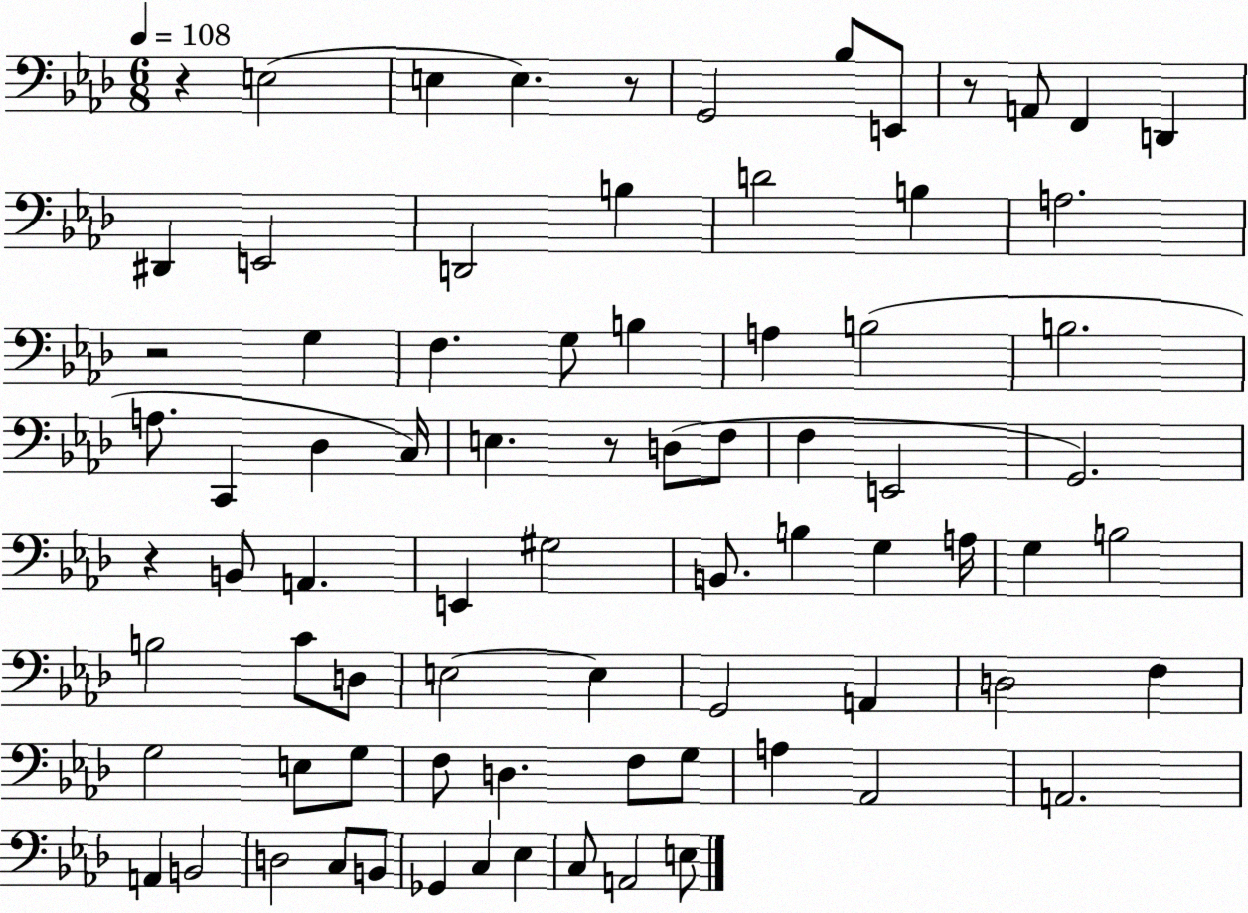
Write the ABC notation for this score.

X:1
T:
M:6/8
L:1/8
Q:1/4=108
K:Ab clef=bass
z2 (=E,4 | =E,2 =E,3) z | G,,4 B, =E,, | z =A,, F,,2 =D,,2 |
^D,,2 =E,,4 | =D,,4 =B,2 | =D4 =B,2 | =A,6 |
z4 G,2 | F,3 G, =B,2 | =A,2 (=B,4 | =B,6 |
=A,3/2 C,,2 D,2 C,/2) | =E,3 z (=D, F, | F,2 =E,,4 | G,,6) |
z2 =B,, =A,,3 | =E,,2 ^G,4 | =B,,3/2 =B,2 G,2 =A,/2 | G,2 =B,4 |
=B,4 C =D, | =E,4- =E,2 | G,,4 =A,,2 | =D,4 F,2 |
G,4 =E, G, | F, =D,3 F, G, | =A,2 _A,,4 | =A,,6 |
=A,,2 =B,,4 | =D,4 C, =B,, | _G,,2 C,2 E,2 | C, =A,,4 =E, |]